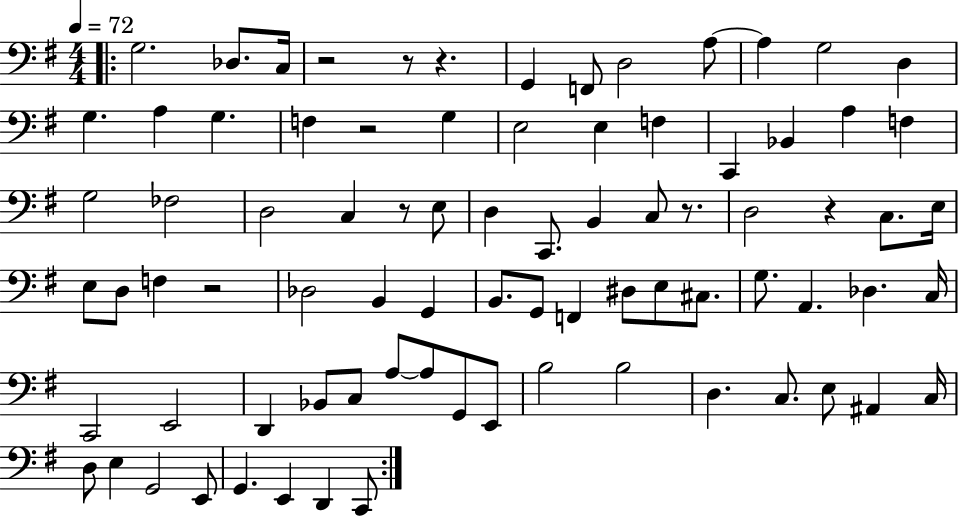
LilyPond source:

{
  \clef bass
  \numericTimeSignature
  \time 4/4
  \key g \major
  \tempo 4 = 72
  \repeat volta 2 { \bar ".|:" g2. des8. c16 | r2 r8 r4. | g,4 f,8 d2 a8~ | a4 g2 d4 | \break g4. a4 g4. | f4 r2 g4 | e2 e4 f4 | c,4 bes,4 a4 f4 | \break g2 fes2 | d2 c4 r8 e8 | d4 c,8. b,4 c8 r8. | d2 r4 c8. e16 | \break e8 d8 f4 r2 | des2 b,4 g,4 | b,8. g,8 f,4 dis8 e8 cis8. | g8. a,4. des4. c16 | \break c,2 e,2 | d,4 bes,8 c8 a8~ a8 g,8 e,8 | b2 b2 | d4. c8. e8 ais,4 c16 | \break d8 e4 g,2 e,8 | g,4. e,4 d,4 c,8 | }
}